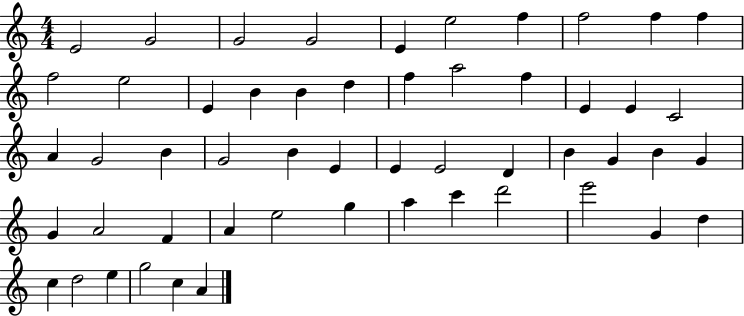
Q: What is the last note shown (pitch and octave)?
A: A4